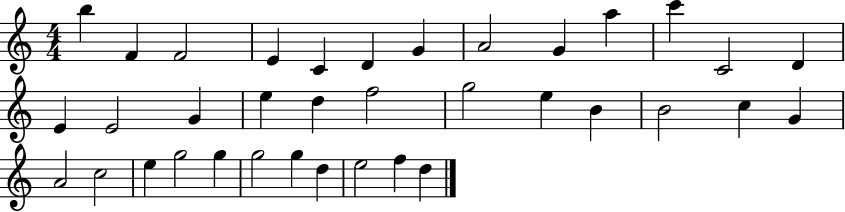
X:1
T:
M:4/4
L:1/8
K:C
b2 F2 F4 | E2 C2 D2 G2 | A4 G2 a2 | c'2 C4 D2 |
E2 E4 G2 | e2 d2 f4 | g4 e2 B2 | B4 c2 G2 |
A4 c4 | e2 g4 g2 | g4 g2 d2 | e4 f2 d2 |]